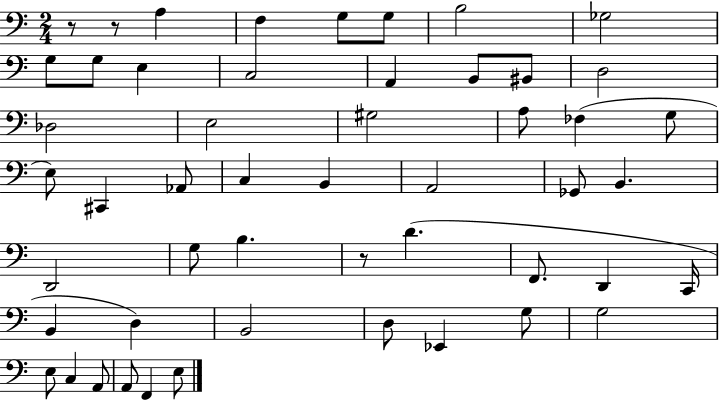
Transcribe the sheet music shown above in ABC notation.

X:1
T:
M:2/4
L:1/8
K:C clef=bass
z z A,2 | F,2 G, G, | B,4 | _G,4 |
G, G, E,2 | C,4 | A,,2 B,, ^B,, | D,4 |
_D,4 | E,4 | ^G,4 | A, (_F,2 G, |
E,) ^C,,2 _A,, | C,2 B,,2 | A,,4 | _G,, B,,3 |
D,,4 | G, B,3 | z (D3 | F,,3/2 D,,2 C,,/2 |
B,,2 D,2) | B,,4 | D, _E,,2 G, | G,4 |
E, C,2 A,, | A,, F,,2 E, |]